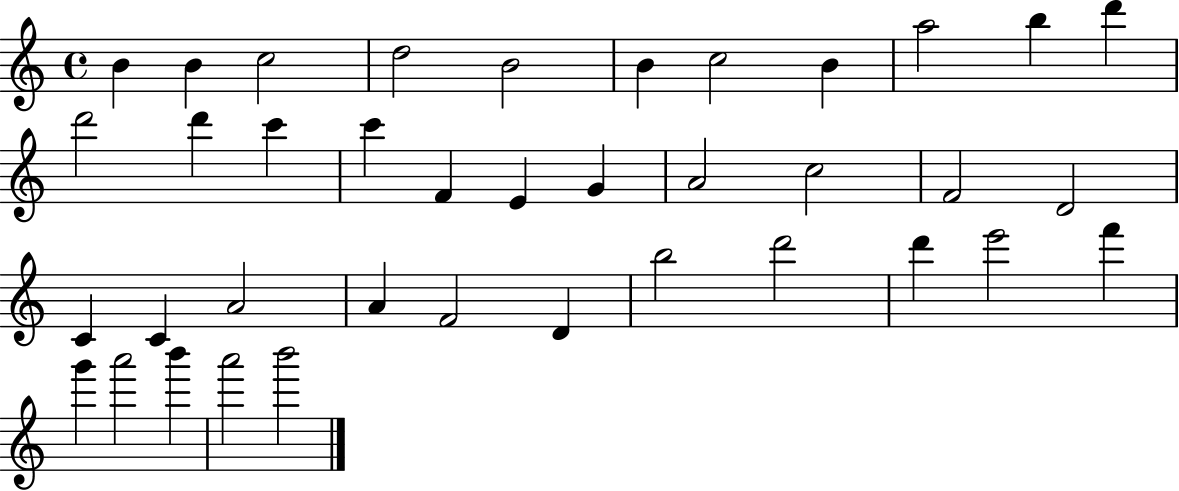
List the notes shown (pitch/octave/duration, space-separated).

B4/q B4/q C5/h D5/h B4/h B4/q C5/h B4/q A5/h B5/q D6/q D6/h D6/q C6/q C6/q F4/q E4/q G4/q A4/h C5/h F4/h D4/h C4/q C4/q A4/h A4/q F4/h D4/q B5/h D6/h D6/q E6/h F6/q G6/q A6/h B6/q A6/h B6/h